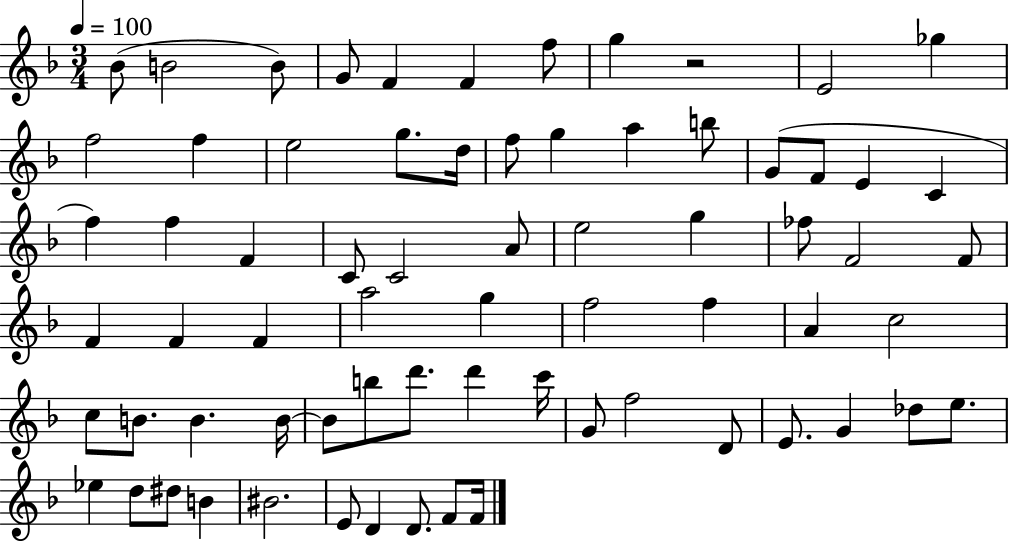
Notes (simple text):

Bb4/e B4/h B4/e G4/e F4/q F4/q F5/e G5/q R/h E4/h Gb5/q F5/h F5/q E5/h G5/e. D5/s F5/e G5/q A5/q B5/e G4/e F4/e E4/q C4/q F5/q F5/q F4/q C4/e C4/h A4/e E5/h G5/q Fb5/e F4/h F4/e F4/q F4/q F4/q A5/h G5/q F5/h F5/q A4/q C5/h C5/e B4/e. B4/q. B4/s B4/e B5/e D6/e. D6/q C6/s G4/e F5/h D4/e E4/e. G4/q Db5/e E5/e. Eb5/q D5/e D#5/e B4/q B#4/h. E4/e D4/q D4/e. F4/e F4/s